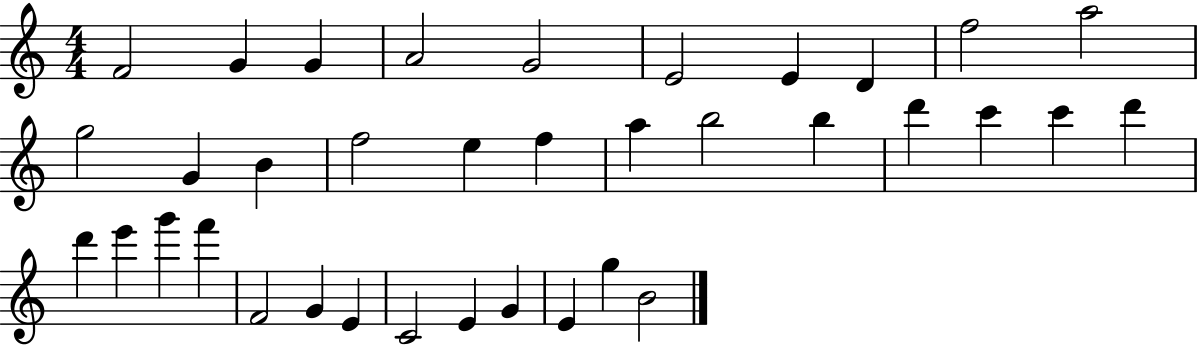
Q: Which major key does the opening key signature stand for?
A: C major